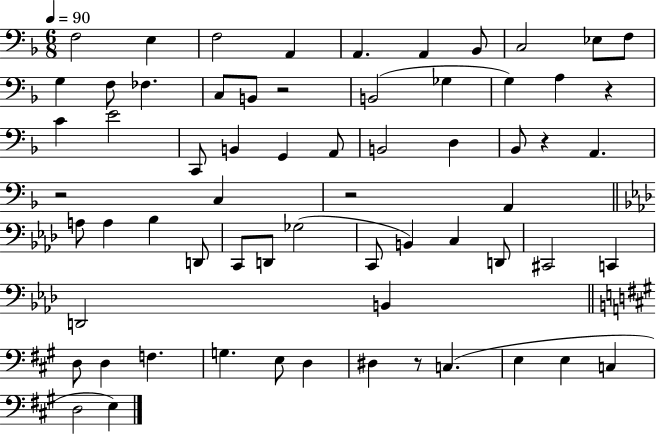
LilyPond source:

{
  \clef bass
  \numericTimeSignature
  \time 6/8
  \key f \major
  \tempo 4 = 90
  f2 e4 | f2 a,4 | a,4. a,4 bes,8 | c2 ees8 f8 | \break g4 f8 fes4. | c8 b,8 r2 | b,2( ges4 | g4) a4 r4 | \break c'4 e'2 | c,8 b,4 g,4 a,8 | b,2 d4 | bes,8 r4 a,4. | \break r2 c4 | r2 a,4 | \bar "||" \break \key f \minor a8 a4 bes4 d,8 | c,8 d,8 ges2( | c,8 b,4) c4 d,8 | cis,2 c,4 | \break d,2 b,4 | \bar "||" \break \key a \major d8 d4 f4. | g4. e8 d4 | dis4 r8 c4.( | e4 e4 c4 | \break d2 e4) | \bar "|."
}